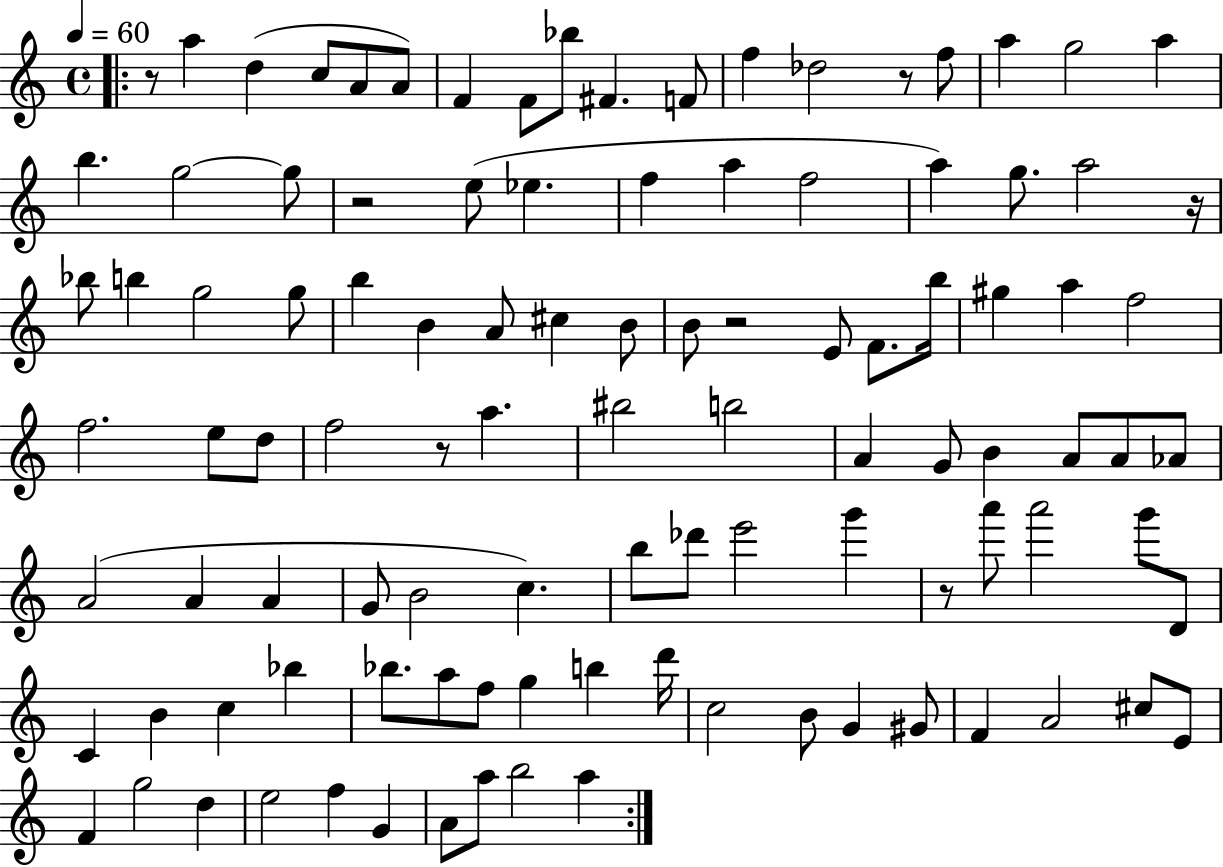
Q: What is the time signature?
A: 4/4